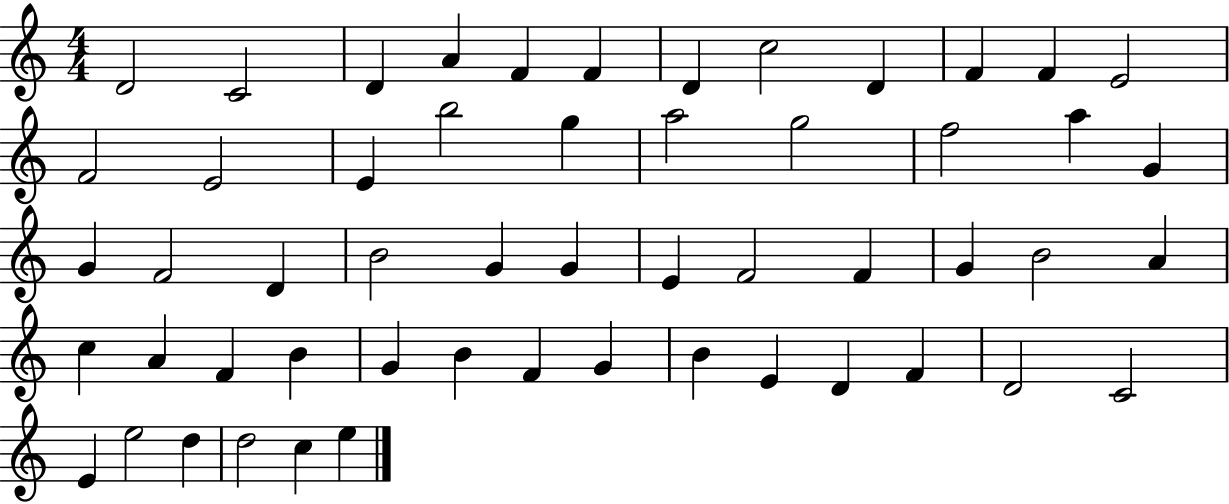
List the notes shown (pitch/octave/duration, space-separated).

D4/h C4/h D4/q A4/q F4/q F4/q D4/q C5/h D4/q F4/q F4/q E4/h F4/h E4/h E4/q B5/h G5/q A5/h G5/h F5/h A5/q G4/q G4/q F4/h D4/q B4/h G4/q G4/q E4/q F4/h F4/q G4/q B4/h A4/q C5/q A4/q F4/q B4/q G4/q B4/q F4/q G4/q B4/q E4/q D4/q F4/q D4/h C4/h E4/q E5/h D5/q D5/h C5/q E5/q